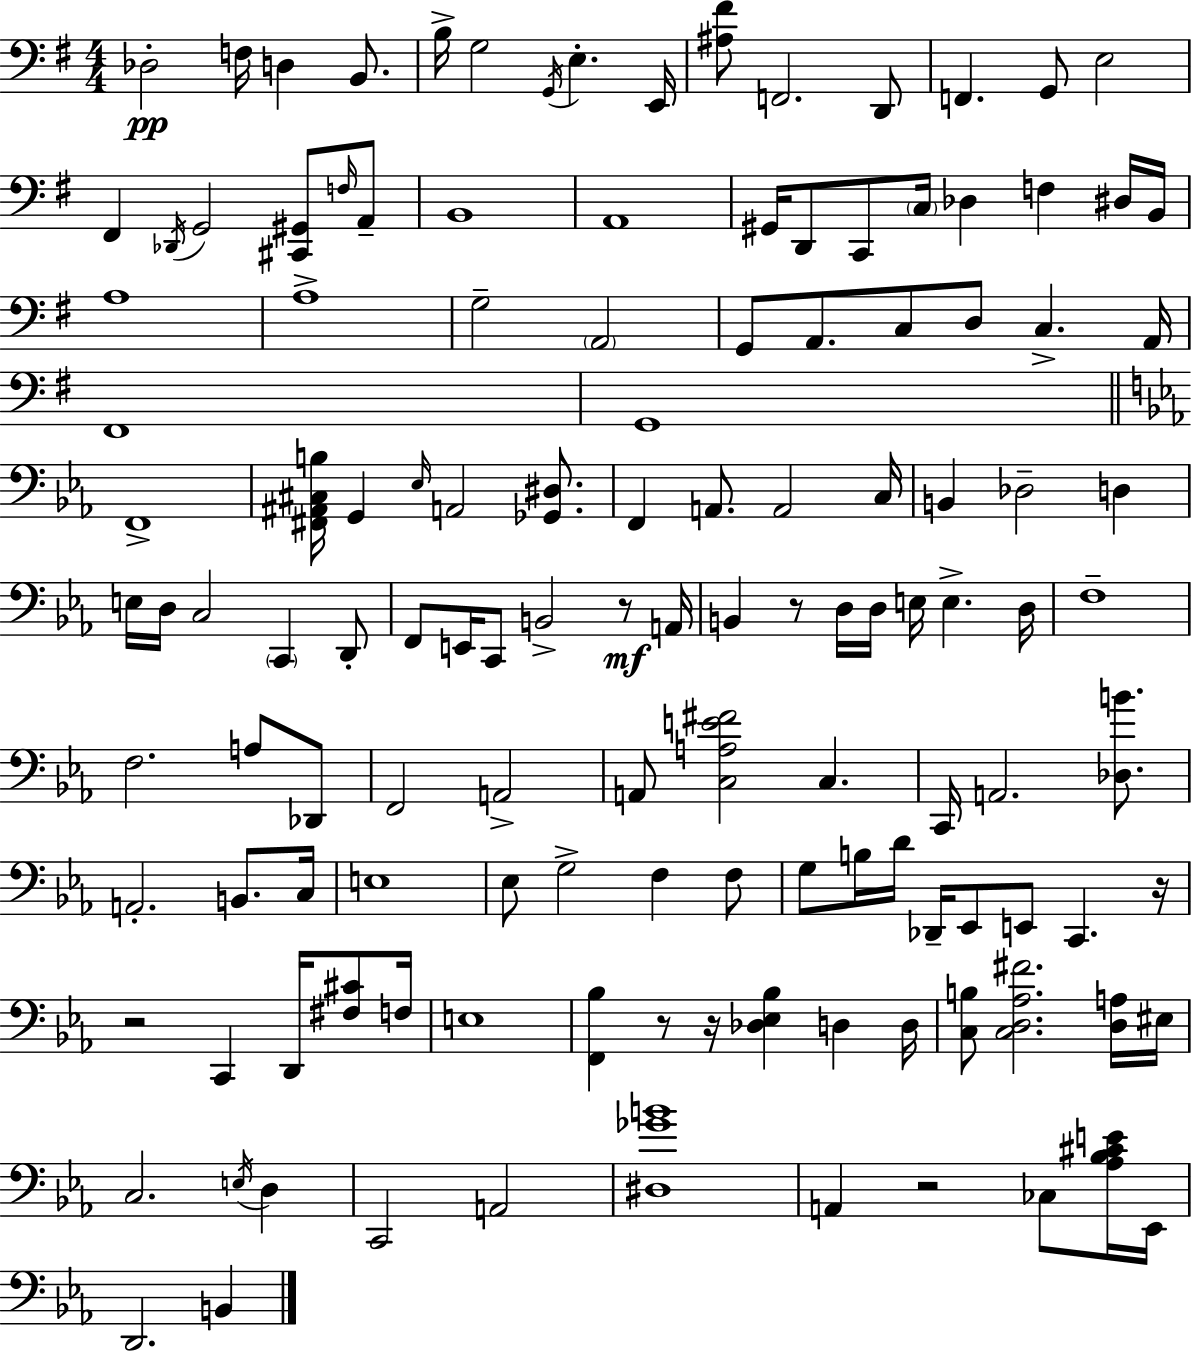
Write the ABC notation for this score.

X:1
T:
M:4/4
L:1/8
K:G clef=bass
!pp!._D,4 =F,/2 =D,2 B,,3/2 | !accent!B,/2 G,4 {/G,,/2} .E,3 E,,/2 | [^A,F] =F,,6 D,, | =F,,3 G,, E,4 |
F,,2 {/_D,,/2} G,,4 [^C,,^G,,] {=F,/2} !tenuto!A,, | B,,8 | A,,8 | ^G,,/2 D,, C,, C,/2 _D,2 =F,2 ^D,/2 B,,/2 |
A,8 | !accent!A,8 | !tenuto!G,4 A,,4 | G,, A,,3/2 C, D, !accent!C,3 A,,/2 |
F,,8 | G,,8 ||
K:Cm clef=bass
!accent!F,,8 | [^F,,^A,,^C,=B,]/2 G,,2 {E,/2} =A,,4 [_G,,^D,]3/2 | F,,2 =A,,3/2 =A,,4 C,/2 | =B,,2 !tenuto!_D,4 =D,2 |
=E,/2 D,/2 C,4 C,,2 .D,, | F,, =E,,/2 C,, !accent!=B,,4 !mf!z =A,,/2 | =B,,2 z D,/2 D,/2 =E,/2 !accent!=E,3 D,/2 | !tenuto!F,8 |
F,6 =A, _D,, | F,,4 !accent!=A,,4 | =A,, [C,=A,=E^F]4 C,3 | C,,/2 =A,,6 [_D,=B]3/2 |
.=A,,6 =B,,3/2 C,/2 | =E,8 | E, !accent!G,4 F,2 F, | G, =B,/2 D/2 !tenuto!_D,,/2 E,, =E,, C,,3 z/2 |
z4 C,,2 D,,/2 [^F,^C] =F,/2 | =E,8 | [F,,B,]2 z z/2 [_D,E,B,]2 =D,2 =D,/2 | [C,=B,] [C,D,A,^F]6 [D,=A,]/2 ^E,/2 |
C,6 {/=E,/2} D,2 | C,,4 =A,,4 | [^D,_G=B]8 | =A,,2 z4 _C, [_A,B,^C=E]/2 _E,,/2 |
D,,6 =B,,2 |]